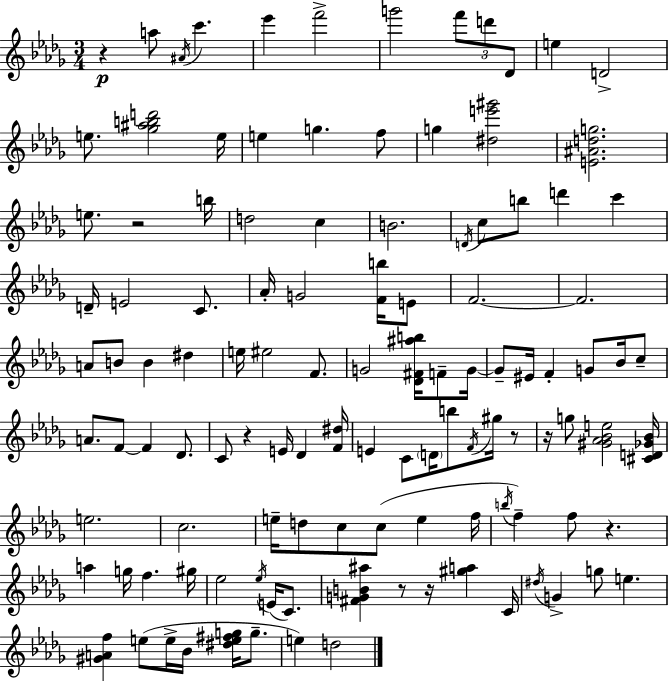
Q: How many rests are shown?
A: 8